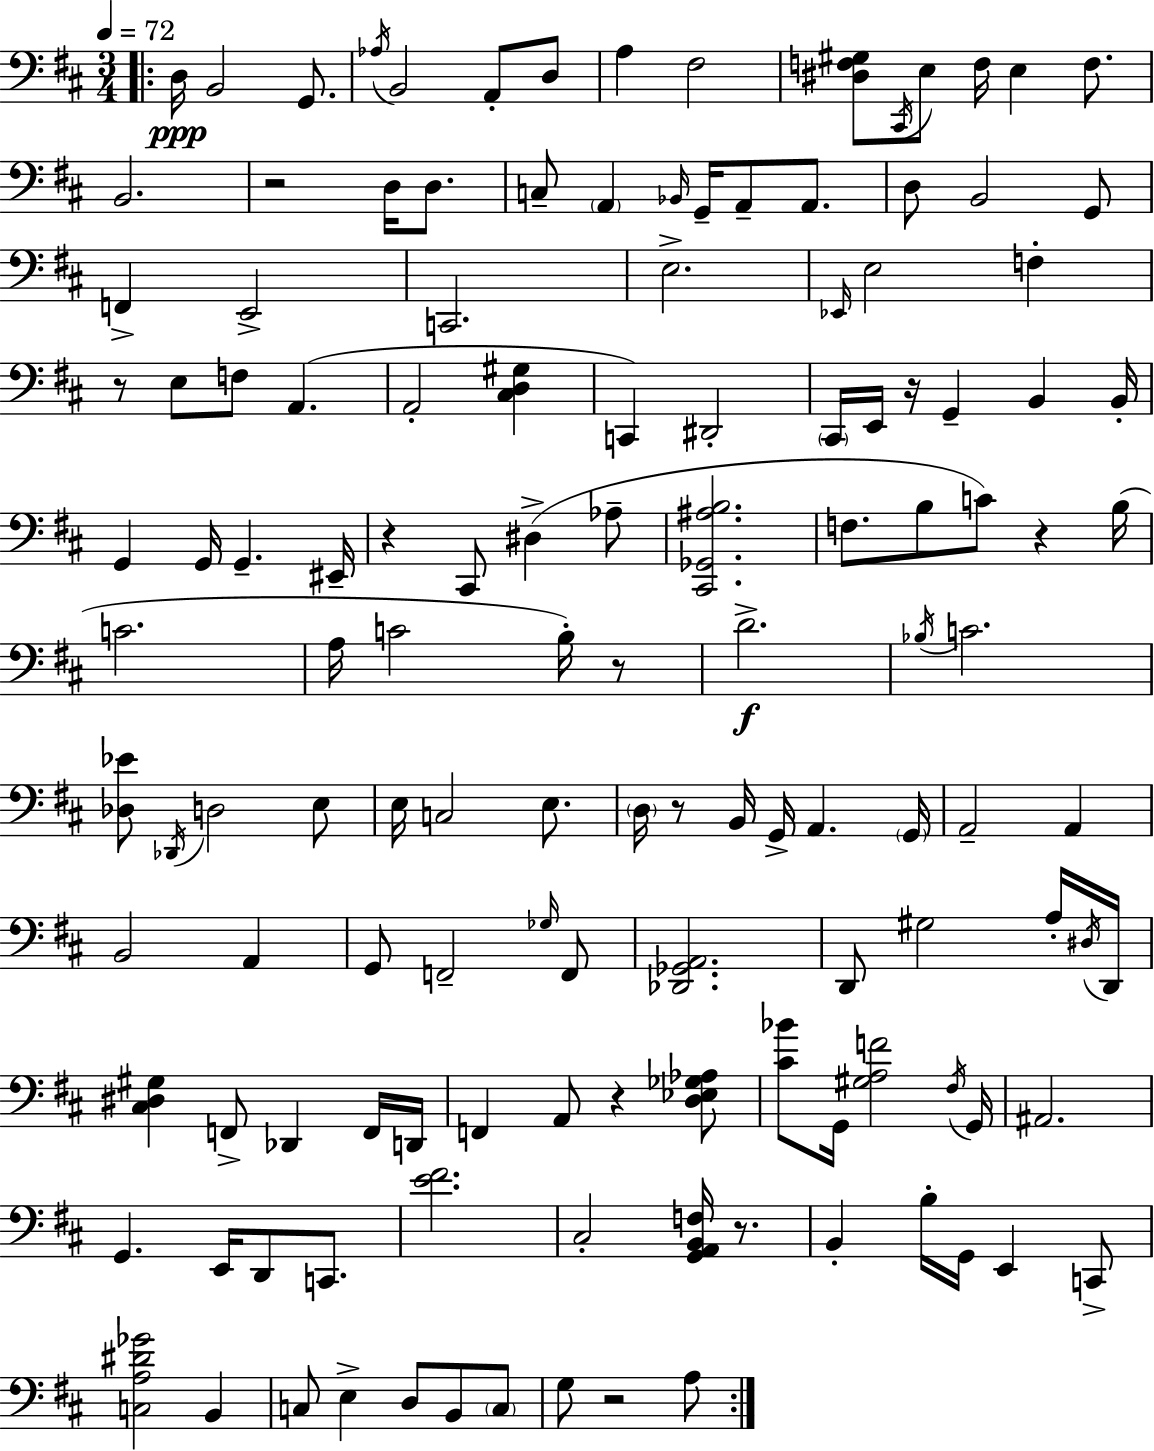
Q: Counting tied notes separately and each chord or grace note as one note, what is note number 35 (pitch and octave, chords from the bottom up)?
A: E3